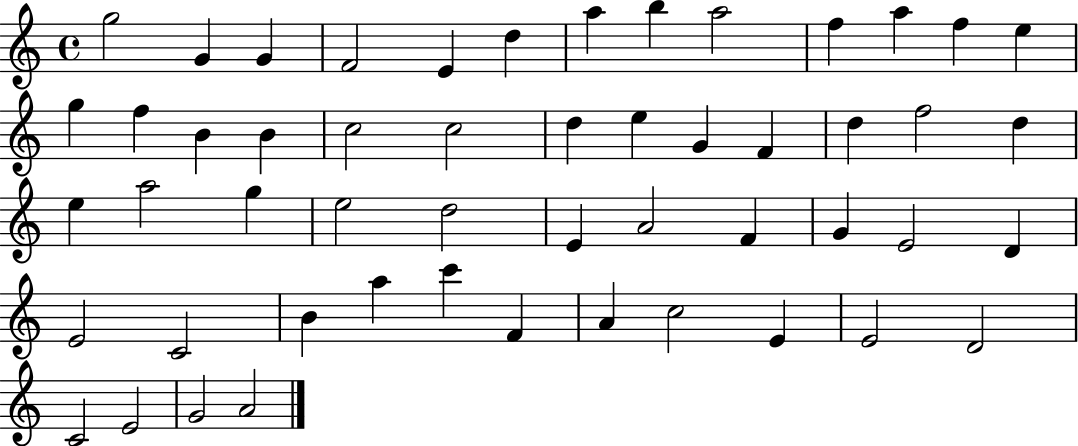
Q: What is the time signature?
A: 4/4